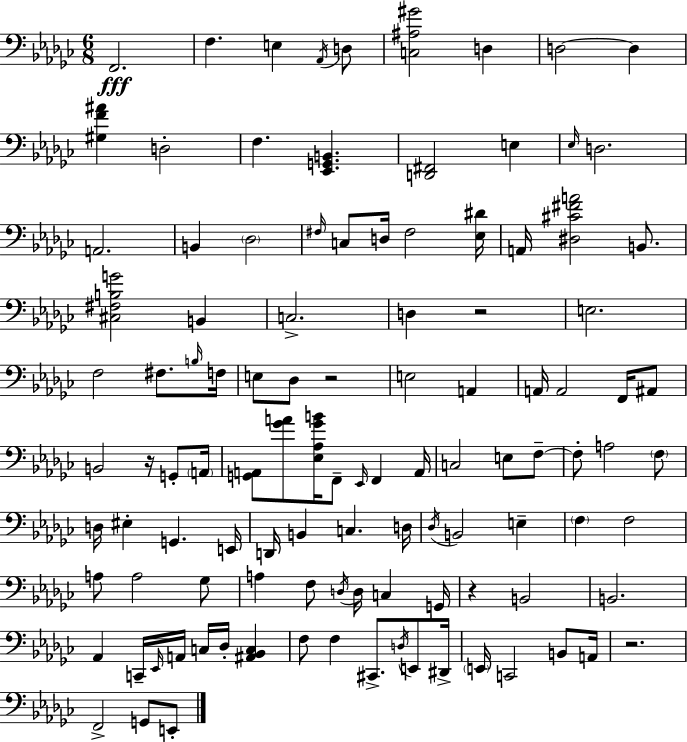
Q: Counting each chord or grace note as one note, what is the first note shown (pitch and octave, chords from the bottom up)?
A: F2